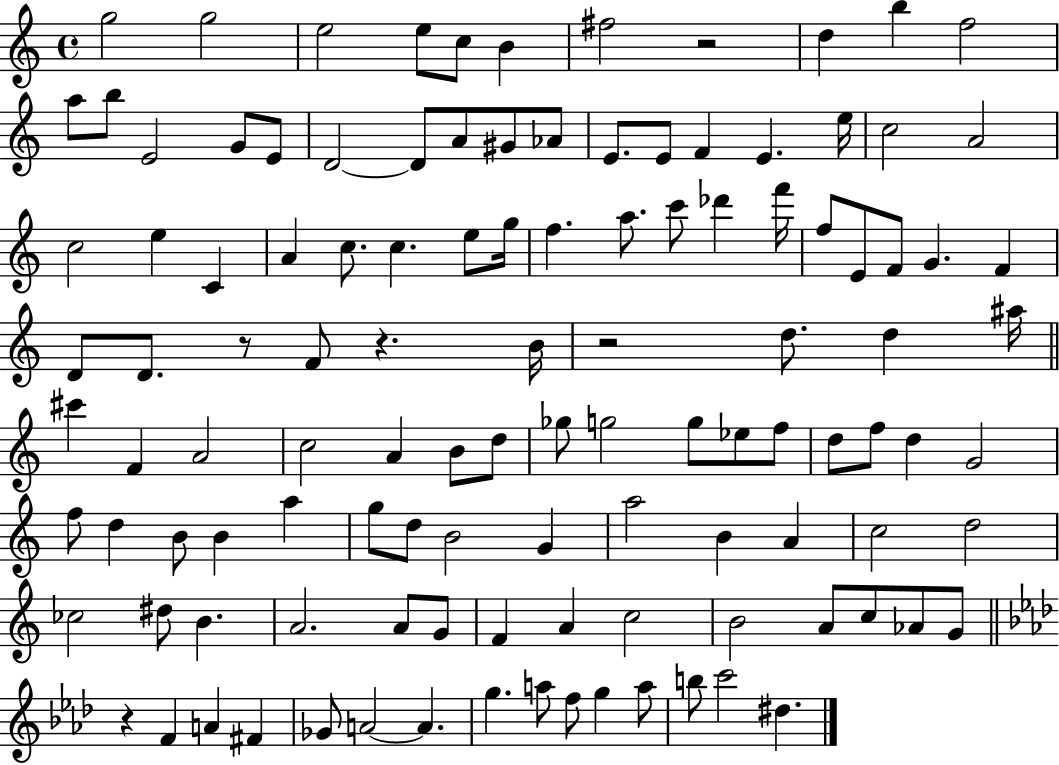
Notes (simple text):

G5/h G5/h E5/h E5/e C5/e B4/q F#5/h R/h D5/q B5/q F5/h A5/e B5/e E4/h G4/e E4/e D4/h D4/e A4/e G#4/e Ab4/e E4/e. E4/e F4/q E4/q. E5/s C5/h A4/h C5/h E5/q C4/q A4/q C5/e. C5/q. E5/e G5/s F5/q. A5/e. C6/e Db6/q F6/s F5/e E4/e F4/e G4/q. F4/q D4/e D4/e. R/e F4/e R/q. B4/s R/h D5/e. D5/q A#5/s C#6/q F4/q A4/h C5/h A4/q B4/e D5/e Gb5/e G5/h G5/e Eb5/e F5/e D5/e F5/e D5/q G4/h F5/e D5/q B4/e B4/q A5/q G5/e D5/e B4/h G4/q A5/h B4/q A4/q C5/h D5/h Cb5/h D#5/e B4/q. A4/h. A4/e G4/e F4/q A4/q C5/h B4/h A4/e C5/e Ab4/e G4/e R/q F4/q A4/q F#4/q Gb4/e A4/h A4/q. G5/q. A5/e F5/e G5/q A5/e B5/e C6/h D#5/q.